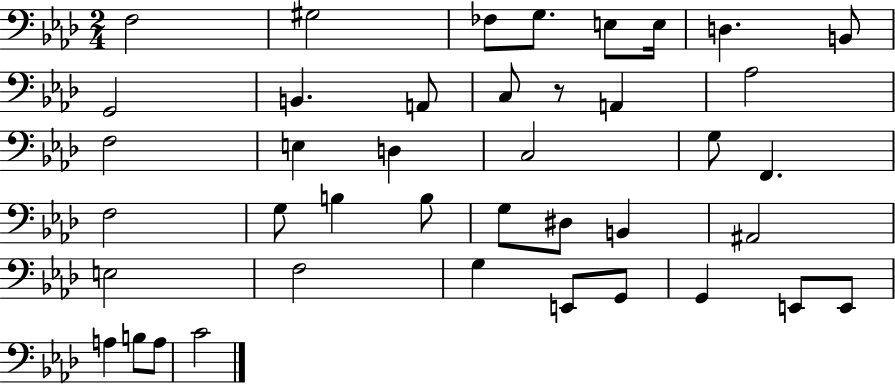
{
  \clef bass
  \numericTimeSignature
  \time 2/4
  \key aes \major
  f2 | gis2 | fes8 g8. e8 e16 | d4. b,8 | \break g,2 | b,4. a,8 | c8 r8 a,4 | aes2 | \break f2 | e4 d4 | c2 | g8 f,4. | \break f2 | g8 b4 b8 | g8 dis8 b,4 | ais,2 | \break e2 | f2 | g4 e,8 g,8 | g,4 e,8 e,8 | \break a4 b8 a8 | c'2 | \bar "|."
}